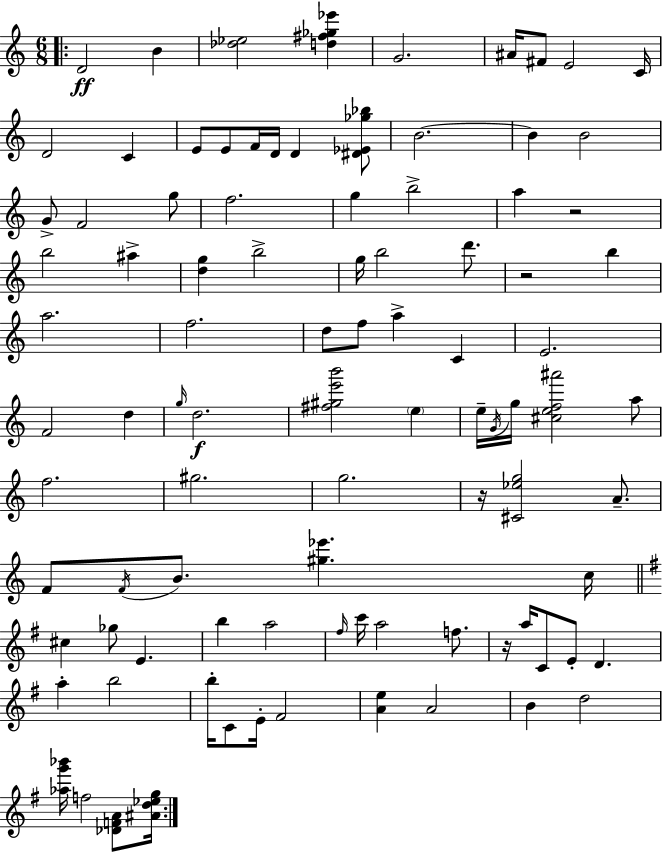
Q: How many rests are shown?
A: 4